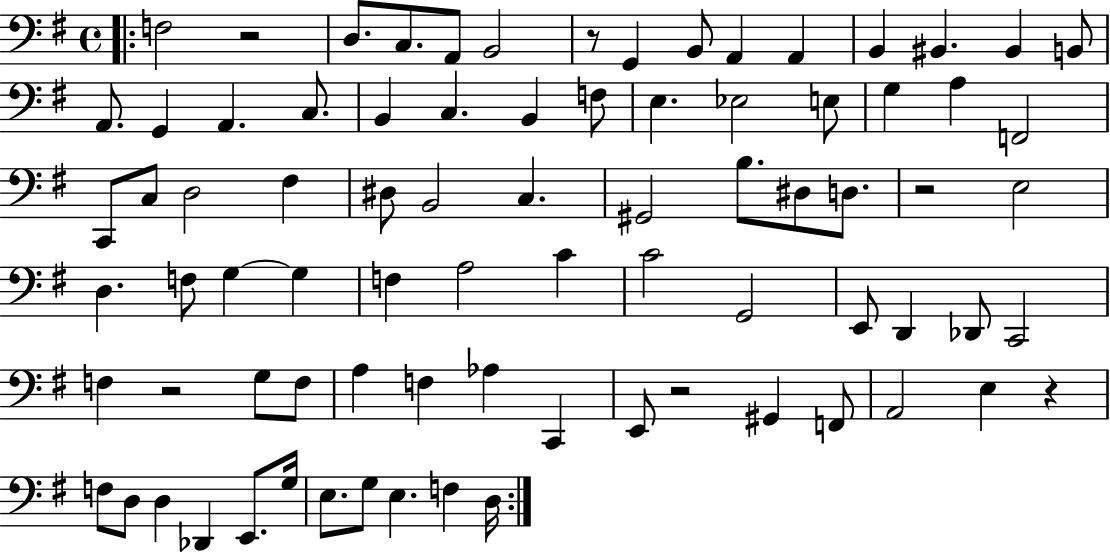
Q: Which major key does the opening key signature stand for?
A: G major